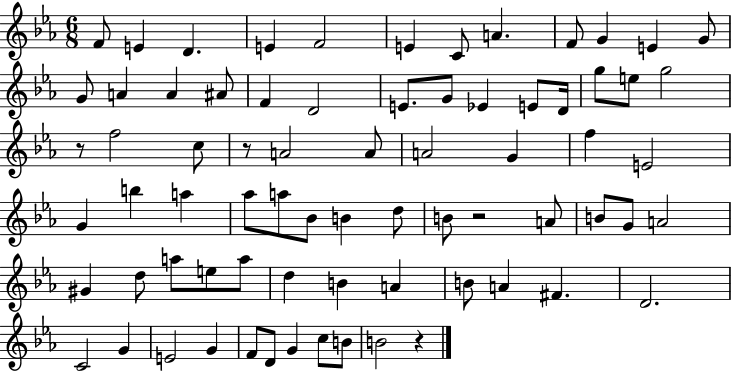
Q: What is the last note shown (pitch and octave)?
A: B4